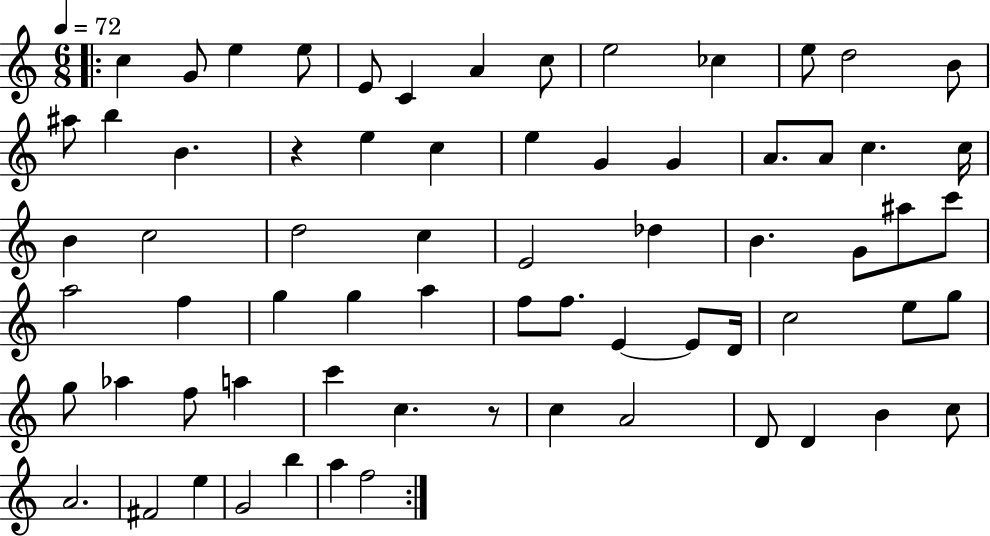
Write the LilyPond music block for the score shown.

{
  \clef treble
  \numericTimeSignature
  \time 6/8
  \key c \major
  \tempo 4 = 72
  \repeat volta 2 { \bar ".|:" c''4 g'8 e''4 e''8 | e'8 c'4 a'4 c''8 | e''2 ces''4 | e''8 d''2 b'8 | \break ais''8 b''4 b'4. | r4 e''4 c''4 | e''4 g'4 g'4 | a'8. a'8 c''4. c''16 | \break b'4 c''2 | d''2 c''4 | e'2 des''4 | b'4. g'8 ais''8 c'''8 | \break a''2 f''4 | g''4 g''4 a''4 | f''8 f''8. e'4~ e'8 d'16 | c''2 e''8 g''8 | \break g''8 aes''4 f''8 a''4 | c'''4 c''4. r8 | c''4 a'2 | d'8 d'4 b'4 c''8 | \break a'2. | fis'2 e''4 | g'2 b''4 | a''4 f''2 | \break }
}